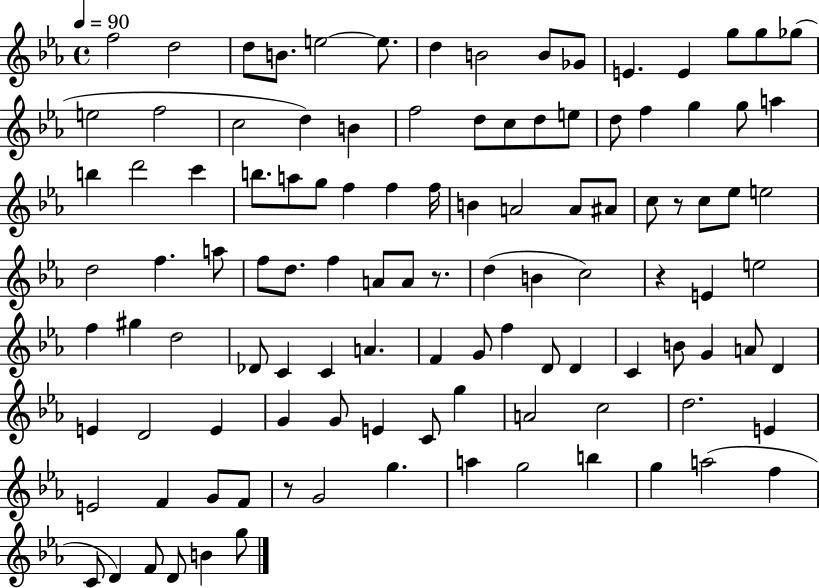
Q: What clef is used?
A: treble